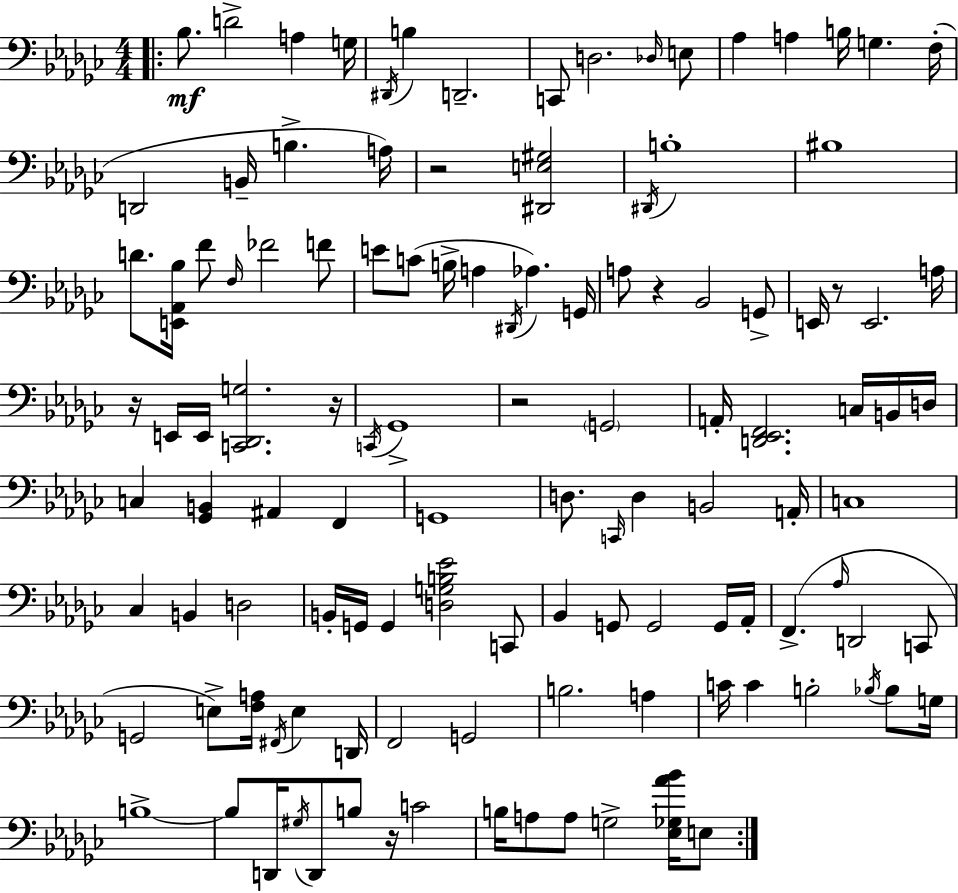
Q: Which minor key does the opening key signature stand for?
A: Eb minor